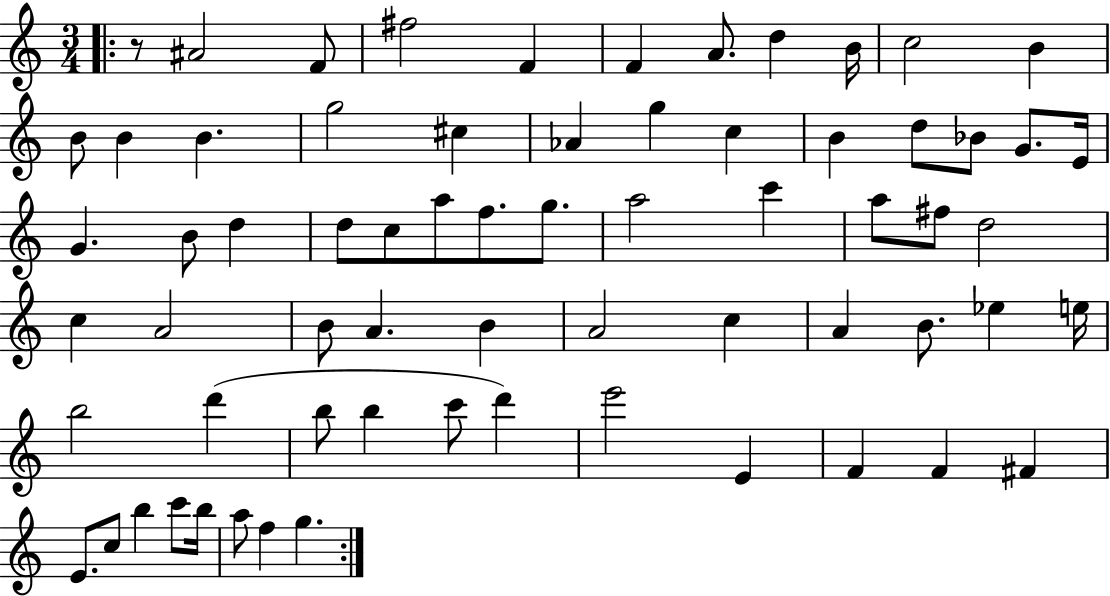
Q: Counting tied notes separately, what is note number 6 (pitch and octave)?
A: A4